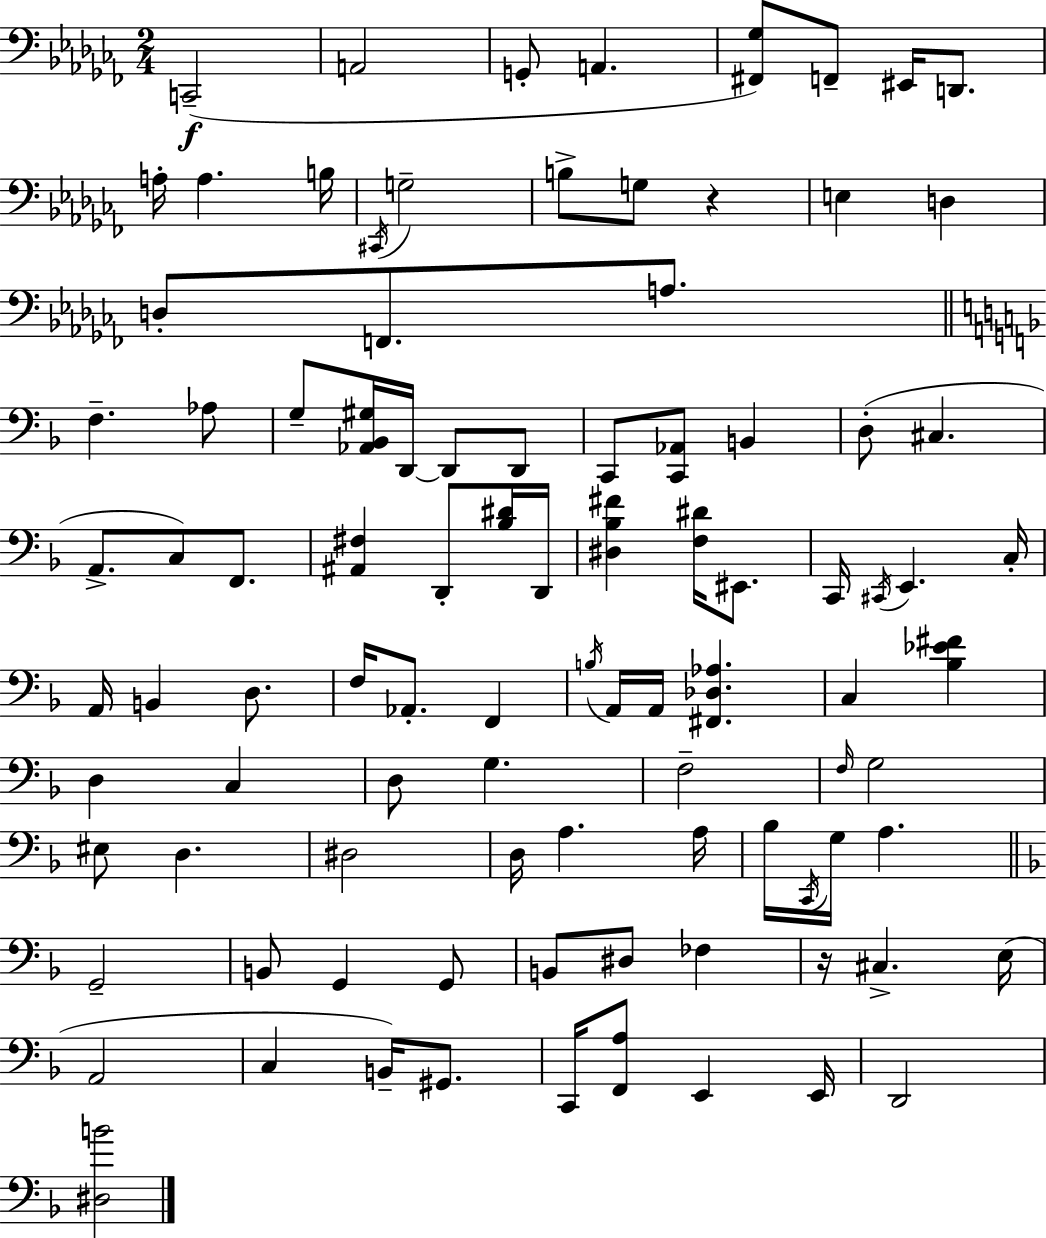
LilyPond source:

{
  \clef bass
  \numericTimeSignature
  \time 2/4
  \key aes \minor
  c,2--(\f | a,2 | g,8-. a,4. | <fis, ges>8) f,8-- eis,16 d,8. | \break a16-. a4. b16 | \acciaccatura { cis,16 } g2-- | b8-> g8 r4 | e4 d4 | \break d8-. f,8. a8. | \bar "||" \break \key f \major f4.-- aes8 | g8-- <aes, bes, gis>16 d,16~ d,8 d,8 | c,8 <c, aes,>8 b,4 | d8-.( cis4. | \break a,8.-> c8) f,8. | <ais, fis>4 d,8-. <bes dis'>16 d,16 | <dis bes fis'>4 <f dis'>16 eis,8. | c,16 \acciaccatura { cis,16 } e,4. c16-. | \break a,16 b,4 d8. | f16 aes,8.-. f,4 | \acciaccatura { b16 } a,16 a,16 <fis, des aes>4. | c4 <bes ees' fis'>4 | \break d4 c4 | d8 g4. | f2-- | \grace { f16 } g2 | \break eis8 d4. | dis2 | d16 a4. a16 | bes16 \acciaccatura { c,16 } g16 a4. | \break \bar "||" \break \key d \minor g,2-- | b,8 g,4 g,8 | b,8 dis8 fes4 | r16 cis4.-> e16( | \break a,2 | c4 b,16--) gis,8. | c,16 <f, a>8 e,4 e,16 | d,2 | \break <dis b'>2 | \bar "|."
}